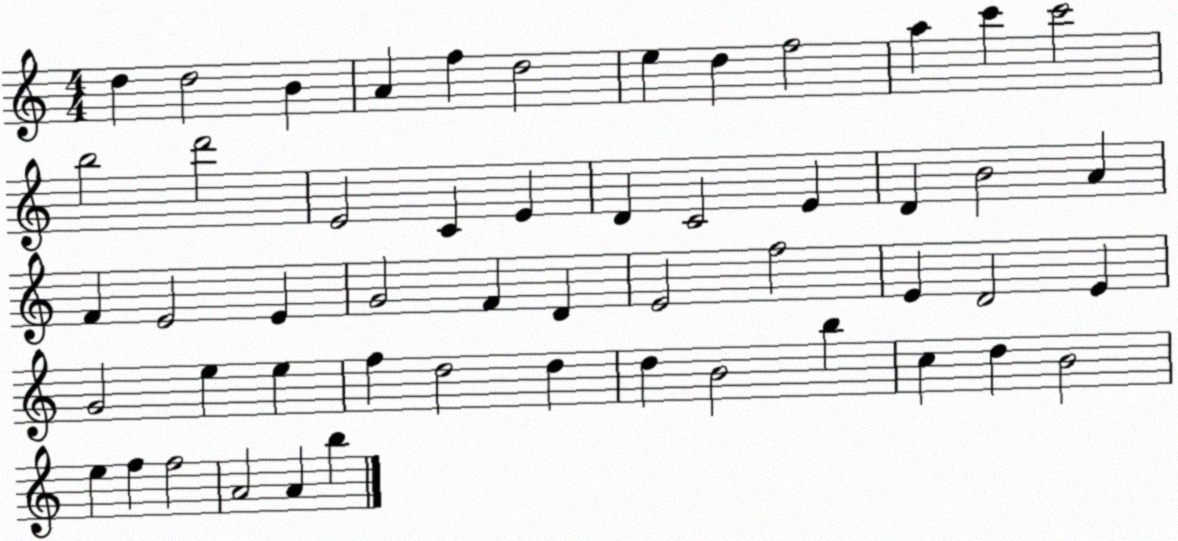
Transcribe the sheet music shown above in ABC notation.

X:1
T:
M:4/4
L:1/8
K:C
d2 d4 B2 | A2 f2 d4 | e2 d2 f4 | a2 c'2 c'4 |
b4 d'4 | E4 C2 E2 | D2 C4 E2 | D2 B4 A2 |
F2 E4 E2 | G4 F2 D2 | E4 f4 | E2 D4 E2 |
G4 e2 e2 | f2 d4 d2 | d2 B4 b2 | c2 d2 B4 |
e2 f2 f4 | A4 A2 b2 |]